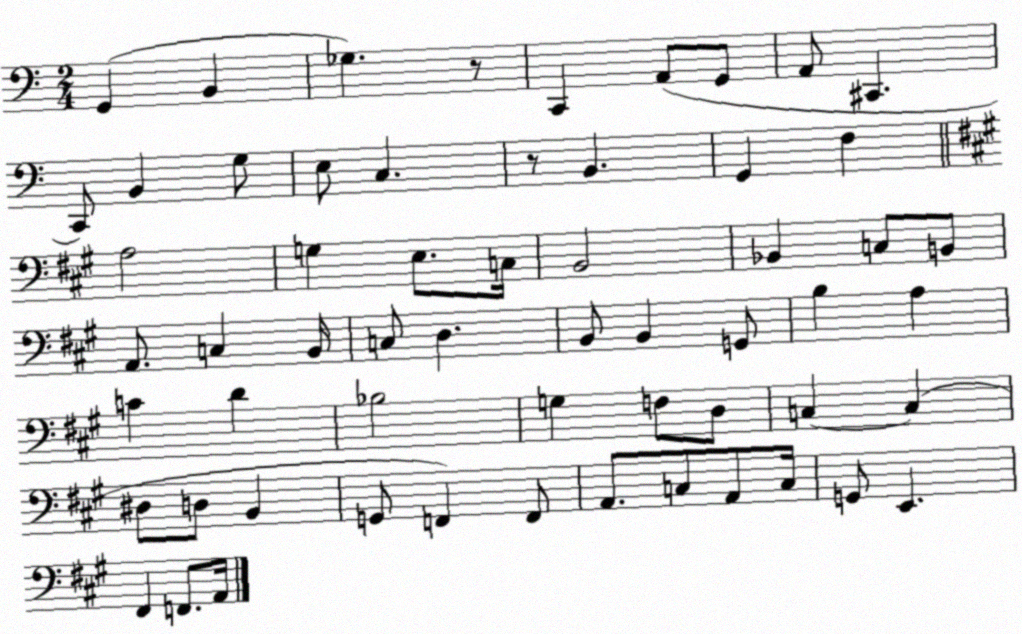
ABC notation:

X:1
T:
M:2/4
L:1/8
K:C clef=bass
(G,,2 B,,2 | _G,3) z | C,,2 (A,, G,, | A,, ^C,,3 |
C,,) B,,2 G, | E, C,3 | z B,,3 | G,,2 F,2 ||
K:A clef=bass
A,4 | =G,2 E,3/2 =C,/2 | B,,4 | _B,,2 =C, =B,, |
A,,3/2 =C,2 B,,/2 | =C, D,3 | B,, B,,2 =G,, | B,2 A,2 |
=C2 D2 | _B,4 | =G,2 =F, D, | =C,2- (=C,2 |
^D, =D, B,,2 | =G,, =F,,2) =F,, | A,,3/2 =C, A,, =C,/2 | =G,, E,,3 |
F,,2 =F,,3/2 A,,/2 |]